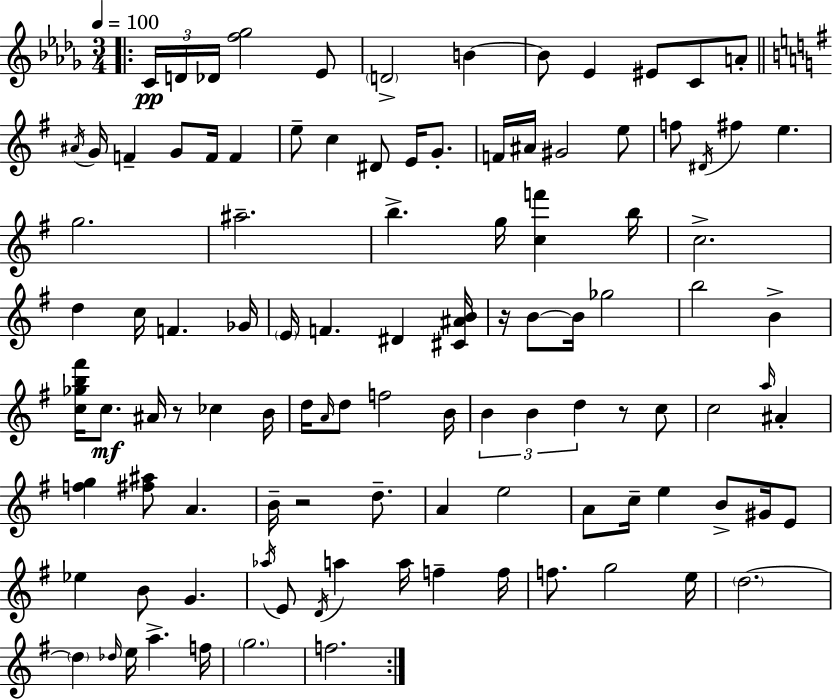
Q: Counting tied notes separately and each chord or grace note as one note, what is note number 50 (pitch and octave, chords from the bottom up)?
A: B5